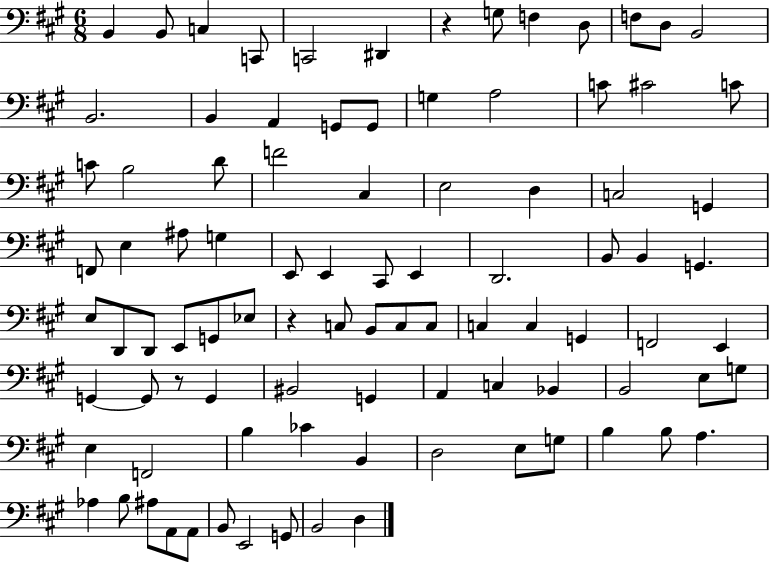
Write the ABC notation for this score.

X:1
T:
M:6/8
L:1/8
K:A clef=bass
B,,2 B,, =C,2 =C,, | =C,,4 ^D,,2 | z2 =G, =F,2 D, | =F, D, B,,4 |
B,,6 | B,,2 A,,2 =G,, =G,, | =G,2 A,4 | =C ^C4 =C |
=C B,4 D | =F4 C,2 | E,4 D,2 | =C,4 =G,,2 |
=F,, E,2 ^A, =G,2 | E,, E,,2 C,, E,,2 | D,,6 | B,, B,,2 =G,,3 |
E, D,, D,, E,, =G,, _E, | z2 =C, B,, =C, =C, | =C,2 =C,2 =G,,2 | =F,,4 E,,2 |
=G,,2- =G,, z =G,,2 | ^B,,4 =G,,2 | A,,2 =C,2 _B,,2 | B,,4 E, =G, |
E,2 =F,,4 | B,2 _C2 B,,2 | D,4 E, =G, | B,2 B, A,3 |
_A,2 B, ^A, =A,, =A,, | B,, E,,4 =G,, | B,,4 D,2 |]